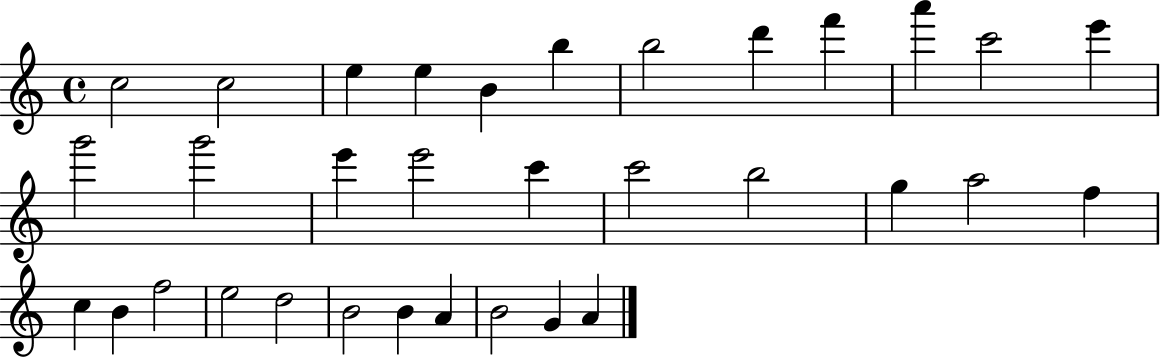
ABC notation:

X:1
T:
M:C
L:1/8
K:C
c4 c4 | e2 e2 B2 b2 | b4 d'2 f'2 | a'2 c'4 e'2 |
g'4 g'4 | e'2 e'4 c'2 | c'4 b4 | g2 a4 f2 |
c2 B2 f4 | e4 d4 | B4 B2 A2 | B4 G2 A2 |]